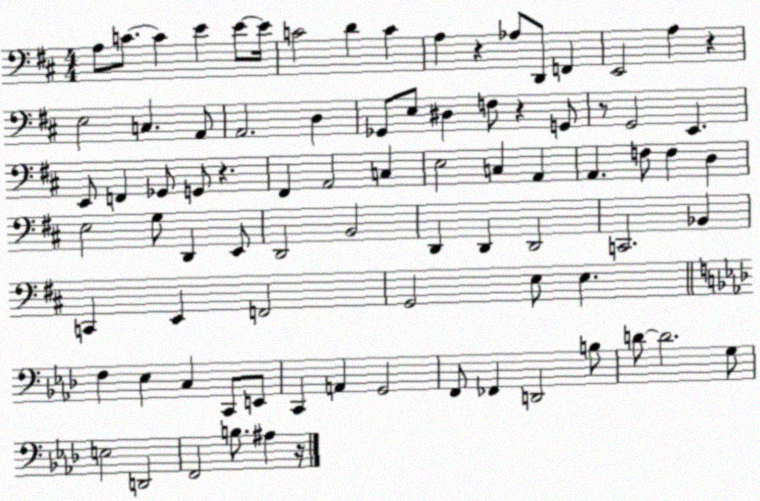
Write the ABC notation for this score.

X:1
T:
M:4/4
L:1/8
K:D clef=bass
A, =C3/2- =C2 E2 E- E/2 | =C4 D2 =C2 | A,2 z2 _A, D,, =F,,2 | E,,4 A,2 z2 |
E,4 =C,3 A,, | A,,6 D,2 | _G,, E, ^D,2 =F, z2 =G,, | z G,,4 E,,3 |
E,, =F,,2 _G,, =G,, z3 | F,,2 A,,4 =C,2 | E,4 =C,2 A,,2 | A,,3 =F, =F,2 D,2 |
E,4 G, D,,2 E,, | D,,4 B,,4 | D,,2 D,,2 D,,4 | =C,,6 _B,,2 |
=C,,2 E,,2 =F,,4 | G,,4 E, E,3 ||
K:Ab clef=bass
F,2 E,2 C,2 C,, =E,, | C,,2 =A,,2 G,,4 | F,, _F,,2 =D,,4 =B, | =D- =D6 G, |
=E,4 =D,,4 | F,,4 =B,3/2 ^A,2 z/2 |]